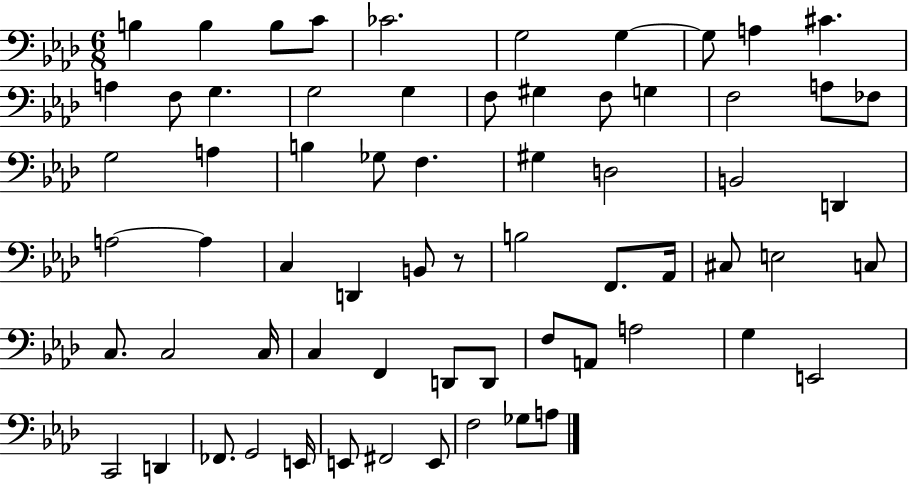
{
  \clef bass
  \numericTimeSignature
  \time 6/8
  \key aes \major
  b4 b4 b8 c'8 | ces'2. | g2 g4~ | g8 a4 cis'4. | \break a4 f8 g4. | g2 g4 | f8 gis4 f8 g4 | f2 a8 fes8 | \break g2 a4 | b4 ges8 f4. | gis4 d2 | b,2 d,4 | \break a2~ a4 | c4 d,4 b,8 r8 | b2 f,8. aes,16 | cis8 e2 c8 | \break c8. c2 c16 | c4 f,4 d,8 d,8 | f8 a,8 a2 | g4 e,2 | \break c,2 d,4 | fes,8. g,2 e,16 | e,8 fis,2 e,8 | f2 ges8 a8 | \break \bar "|."
}